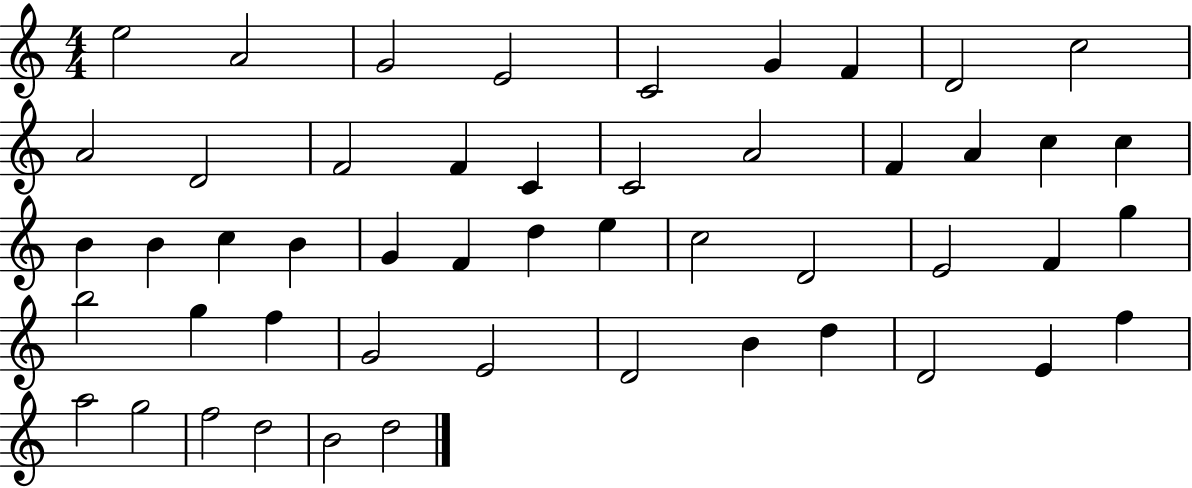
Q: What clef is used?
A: treble